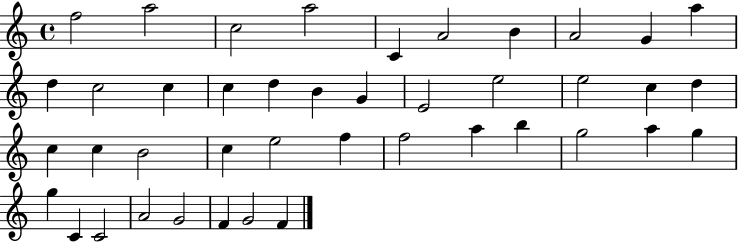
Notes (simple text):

F5/h A5/h C5/h A5/h C4/q A4/h B4/q A4/h G4/q A5/q D5/q C5/h C5/q C5/q D5/q B4/q G4/q E4/h E5/h E5/h C5/q D5/q C5/q C5/q B4/h C5/q E5/h F5/q F5/h A5/q B5/q G5/h A5/q G5/q G5/q C4/q C4/h A4/h G4/h F4/q G4/h F4/q